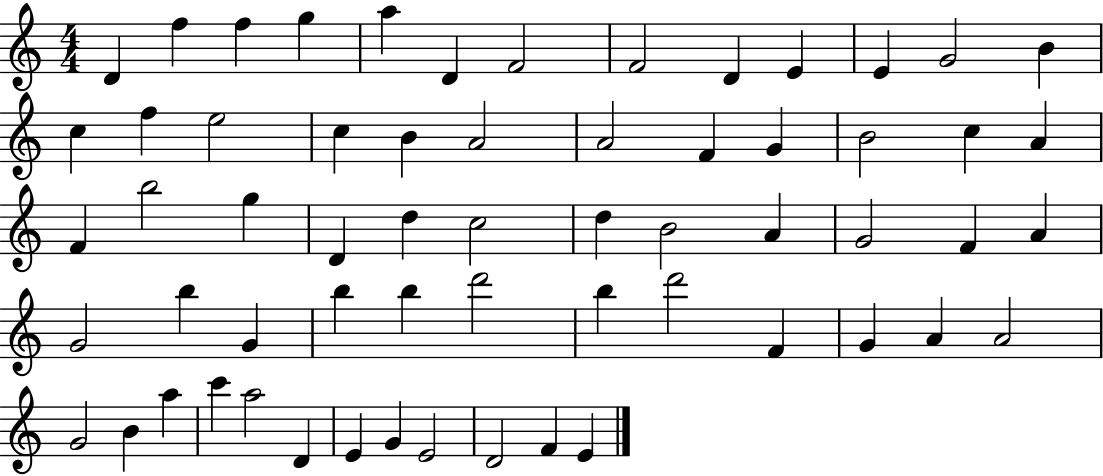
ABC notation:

X:1
T:
M:4/4
L:1/8
K:C
D2 f2 f2 g2 | a2 D2 F4 | F4 D2 E2 | E2 G4 B2 |
c2 f2 e4 | c2 B2 A4 | A4 F2 G2 | B4 c2 A2 |
F2 b4 g2 | D2 d2 c4 | d2 B4 A2 | G4 F2 A2 |
G4 b2 G2 | b2 b2 d'4 | b2 d'4 F2 | G2 A2 A4 |
G4 B2 a2 | c'2 a4 D2 | E2 G2 E4 | D4 F2 E2 |]